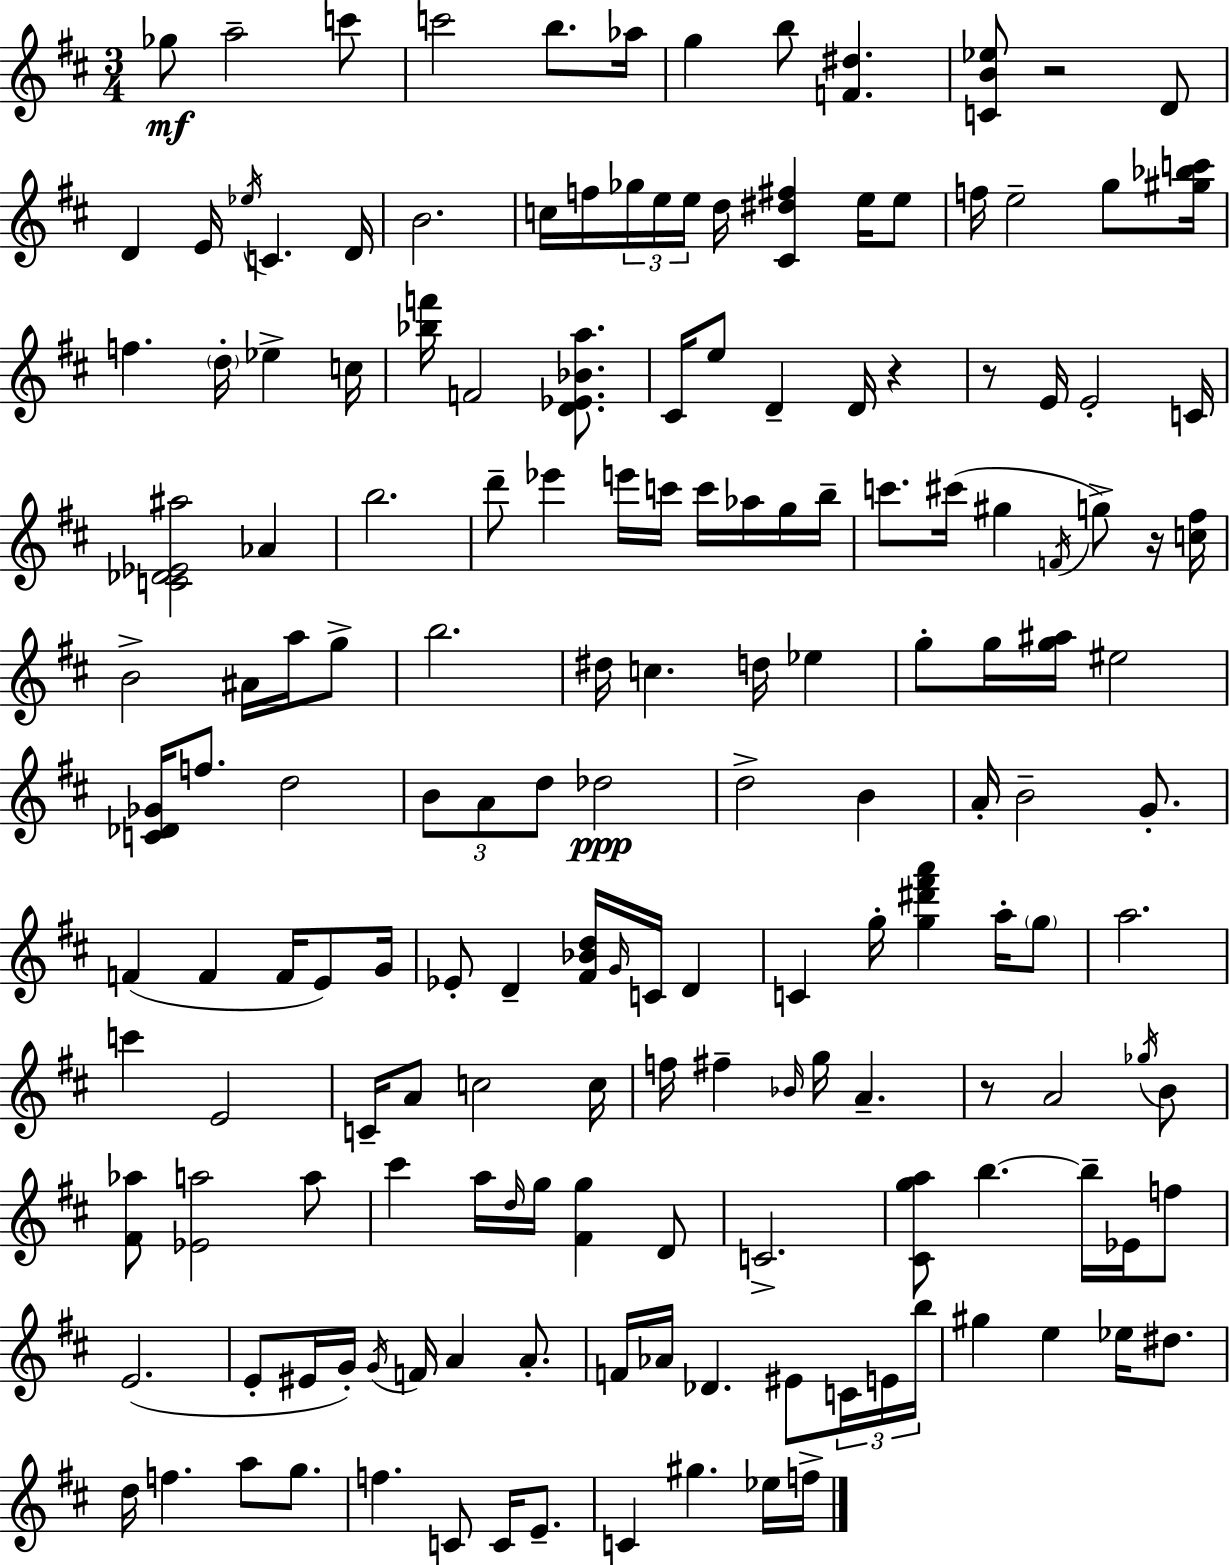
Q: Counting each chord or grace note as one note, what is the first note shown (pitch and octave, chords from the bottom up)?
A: Gb5